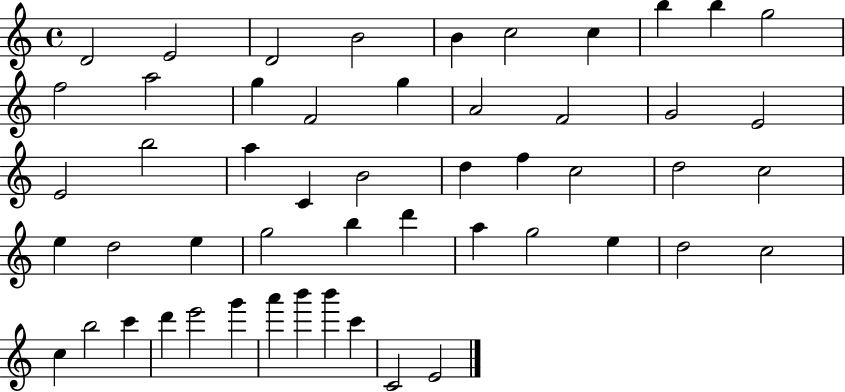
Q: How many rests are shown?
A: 0